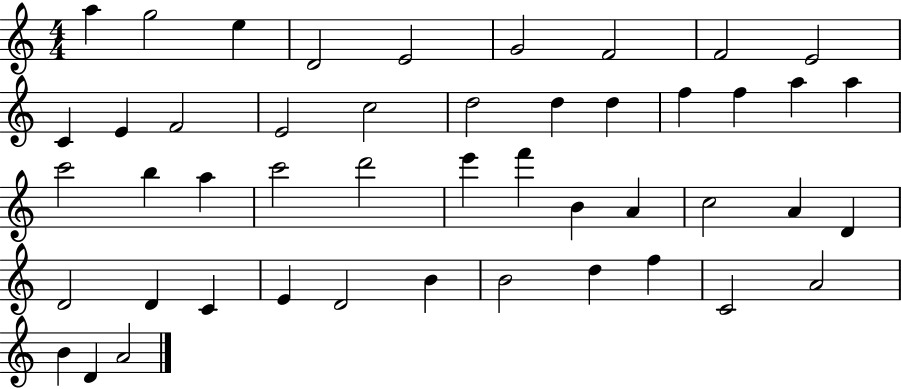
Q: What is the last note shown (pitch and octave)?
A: A4